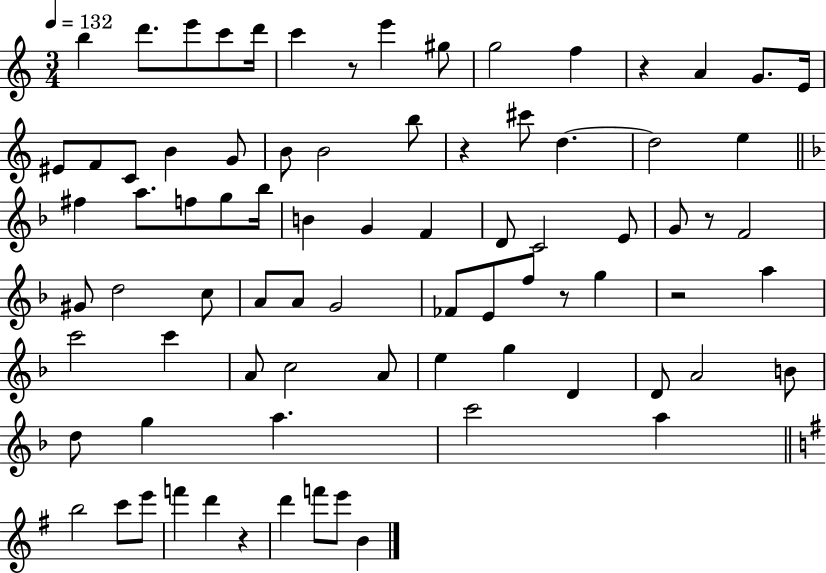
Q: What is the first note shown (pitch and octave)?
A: B5